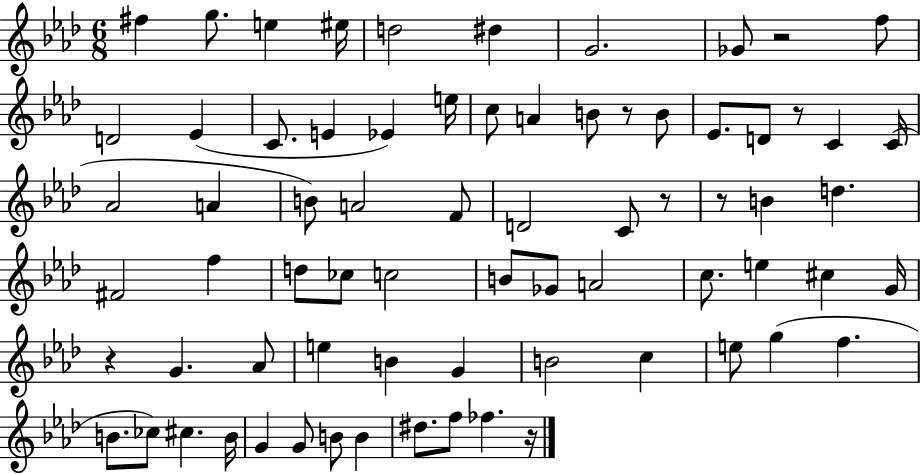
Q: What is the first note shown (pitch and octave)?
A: F#5